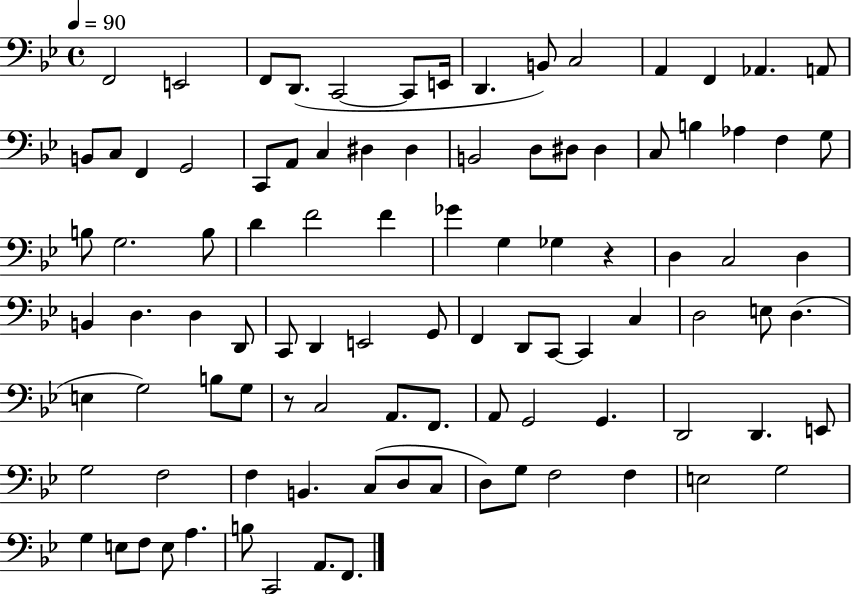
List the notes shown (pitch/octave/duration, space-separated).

F2/h E2/h F2/e D2/e. C2/h C2/e E2/s D2/q. B2/e C3/h A2/q F2/q Ab2/q. A2/e B2/e C3/e F2/q G2/h C2/e A2/e C3/q D#3/q D#3/q B2/h D3/e D#3/e D#3/q C3/e B3/q Ab3/q F3/q G3/e B3/e G3/h. B3/e D4/q F4/h F4/q Gb4/q G3/q Gb3/q R/q D3/q C3/h D3/q B2/q D3/q. D3/q D2/e C2/e D2/q E2/h G2/e F2/q D2/e C2/e C2/q C3/q D3/h E3/e D3/q. E3/q G3/h B3/e G3/e R/e C3/h A2/e. F2/e. A2/e G2/h G2/q. D2/h D2/q. E2/e G3/h F3/h F3/q B2/q. C3/e D3/e C3/e D3/e G3/e F3/h F3/q E3/h G3/h G3/q E3/e F3/e E3/e A3/q. B3/e C2/h A2/e. F2/e.